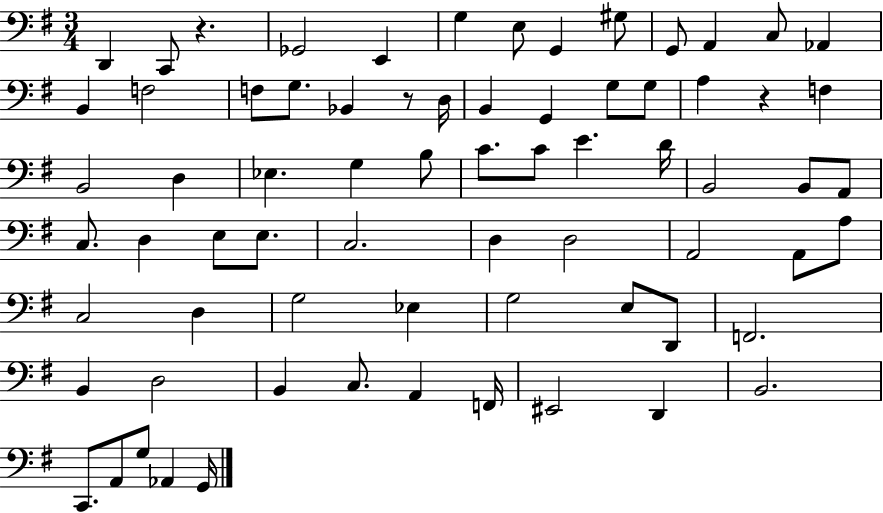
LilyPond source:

{
  \clef bass
  \numericTimeSignature
  \time 3/4
  \key g \major
  d,4 c,8 r4. | ges,2 e,4 | g4 e8 g,4 gis8 | g,8 a,4 c8 aes,4 | \break b,4 f2 | f8 g8. bes,4 r8 d16 | b,4 g,4 g8 g8 | a4 r4 f4 | \break b,2 d4 | ees4. g4 b8 | c'8. c'8 e'4. d'16 | b,2 b,8 a,8 | \break c8. d4 e8 e8. | c2. | d4 d2 | a,2 a,8 a8 | \break c2 d4 | g2 ees4 | g2 e8 d,8 | f,2. | \break b,4 d2 | b,4 c8. a,4 f,16 | eis,2 d,4 | b,2. | \break c,8. a,8 g8 aes,4 g,16 | \bar "|."
}